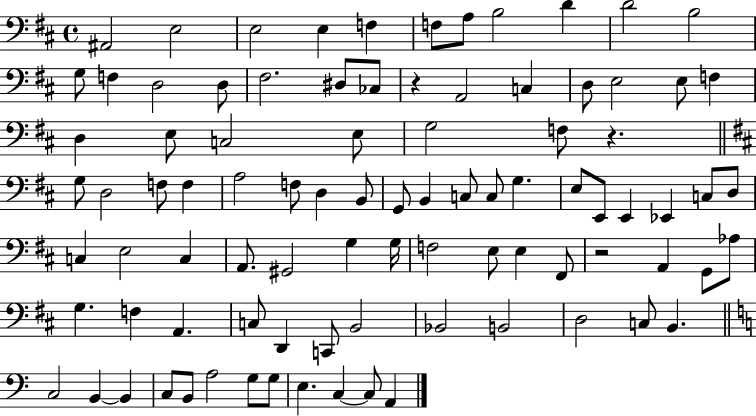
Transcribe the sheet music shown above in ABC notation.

X:1
T:
M:C
L:1/8
K:D clef=bass
^A,,4 E,4 | E,4 E,2 =F,2 | =F, A, B,4 D2 | D4 B,4 |
G, =F,2 D,4 D, | F,6 ^D, _C, | z2 A,,4 =C,2 | D, E,4 E, =F,2 |
D,2 E, =C,4 E, | G,4 =F, z3 ||
K:D clef=bass
G, D,4 =F, =F,2 | A,4 =F, D,2 B,, | G,, B,,2 =C, =C, G,3 | E, E,, E,,2 _E,,2 =C, D, |
=C,2 E,4 =C,2 | A,,3/2 ^G,,4 =G,2 =G,/2 | =F,4 E, E,2 ^F,, | z4 A,,2 G,, _A, |
G,3 =F,2 A,,3 | =C, D,,2 =C,, B,,4 | _B,,4 =B,,4 | D,4 =C, B,,3 ||
K:C clef=bass
C,4 B,,2- B,,2 | C, B,, A,4 G, G, | E,3 C,2- C, A,,2 |]